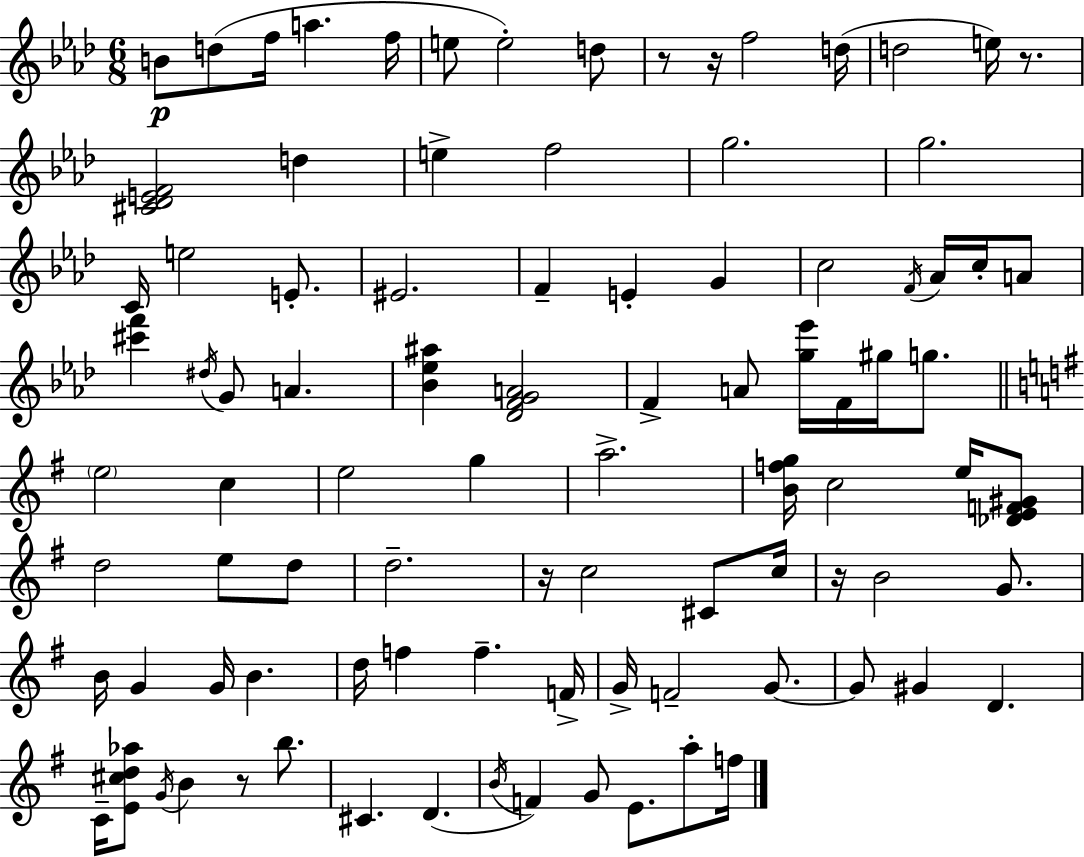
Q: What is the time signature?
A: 6/8